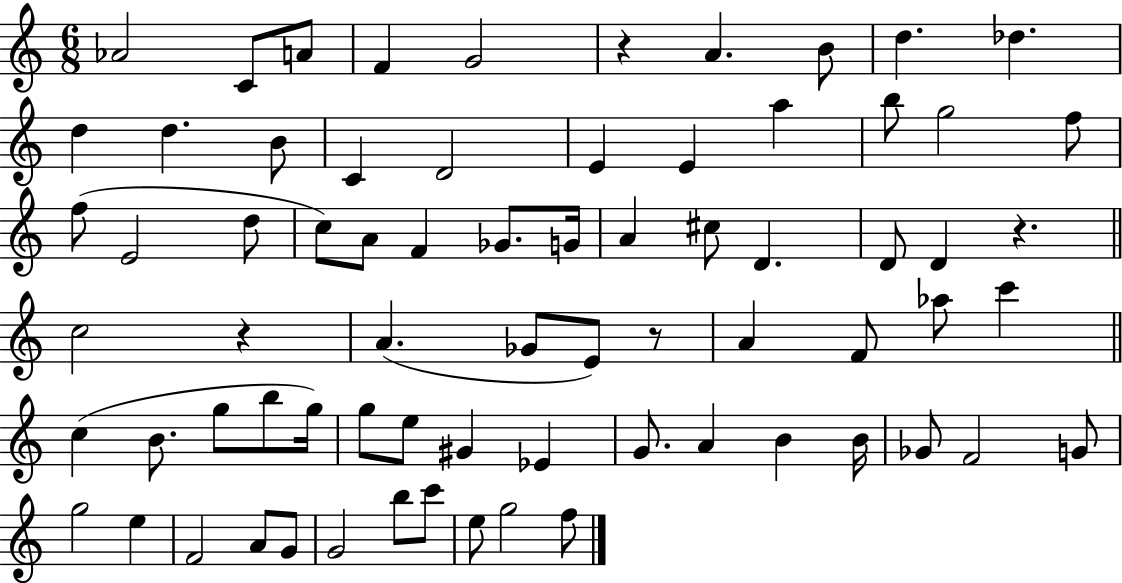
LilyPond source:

{
  \clef treble
  \numericTimeSignature
  \time 6/8
  \key c \major
  aes'2 c'8 a'8 | f'4 g'2 | r4 a'4. b'8 | d''4. des''4. | \break d''4 d''4. b'8 | c'4 d'2 | e'4 e'4 a''4 | b''8 g''2 f''8 | \break f''8( e'2 d''8 | c''8) a'8 f'4 ges'8. g'16 | a'4 cis''8 d'4. | d'8 d'4 r4. | \break \bar "||" \break \key c \major c''2 r4 | a'4.( ges'8 e'8) r8 | a'4 f'8 aes''8 c'''4 | \bar "||" \break \key c \major c''4( b'8. g''8 b''8 g''16) | g''8 e''8 gis'4 ees'4 | g'8. a'4 b'4 b'16 | ges'8 f'2 g'8 | \break g''2 e''4 | f'2 a'8 g'8 | g'2 b''8 c'''8 | e''8 g''2 f''8 | \break \bar "|."
}